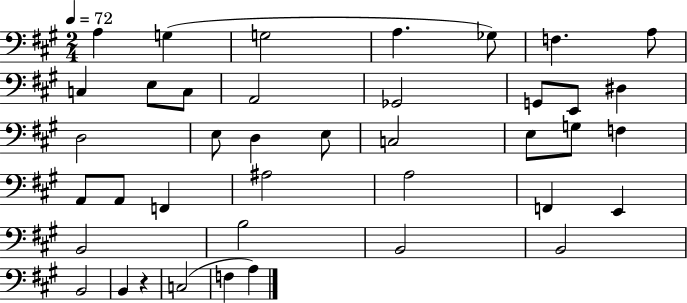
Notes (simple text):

A3/q G3/q G3/h A3/q. Gb3/e F3/q. A3/e C3/q E3/e C3/e A2/h Gb2/h G2/e E2/e D#3/q D3/h E3/e D3/q E3/e C3/h E3/e G3/e F3/q A2/e A2/e F2/q A#3/h A3/h F2/q E2/q B2/h B3/h B2/h B2/h B2/h B2/q R/q C3/h F3/q A3/q